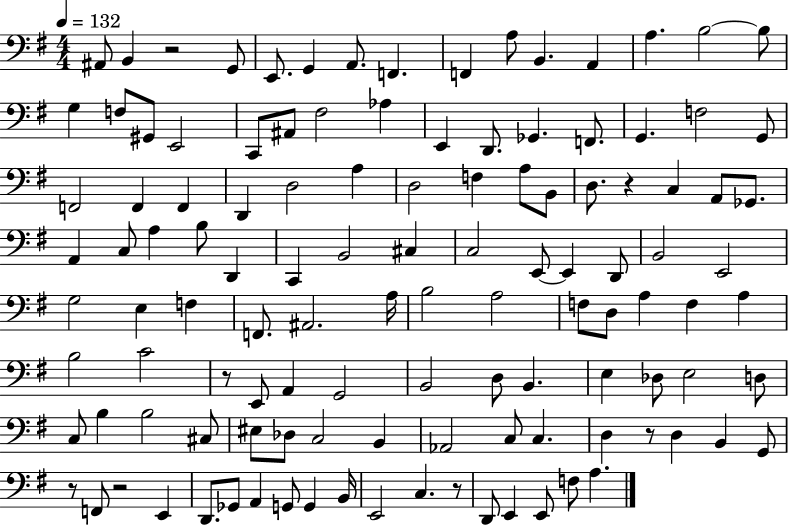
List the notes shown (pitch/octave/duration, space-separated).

A#2/e B2/q R/h G2/e E2/e. G2/q A2/e. F2/q. F2/q A3/e B2/q. A2/q A3/q. B3/h B3/e G3/q F3/e G#2/e E2/h C2/e A#2/e F#3/h Ab3/q E2/q D2/e. Gb2/q. F2/e. G2/q. F3/h G2/e F2/h F2/q F2/q D2/q D3/h A3/q D3/h F3/q A3/e B2/e D3/e. R/q C3/q A2/e Gb2/e. A2/q C3/e A3/q B3/e D2/q C2/q B2/h C#3/q C3/h E2/e E2/q D2/e B2/h E2/h G3/h E3/q F3/q F2/e. A#2/h. A3/s B3/h A3/h F3/e D3/e A3/q F3/q A3/q B3/h C4/h R/e E2/e A2/q G2/h B2/h D3/e B2/q. E3/q Db3/e E3/h D3/e C3/e B3/q B3/h C#3/e E#3/e Db3/e C3/h B2/q Ab2/h C3/e C3/q. D3/q R/e D3/q B2/q G2/e R/e F2/e R/h E2/q D2/e. Gb2/e A2/q G2/e G2/q B2/s E2/h C3/q. R/e D2/e E2/q E2/e F3/e A3/q.